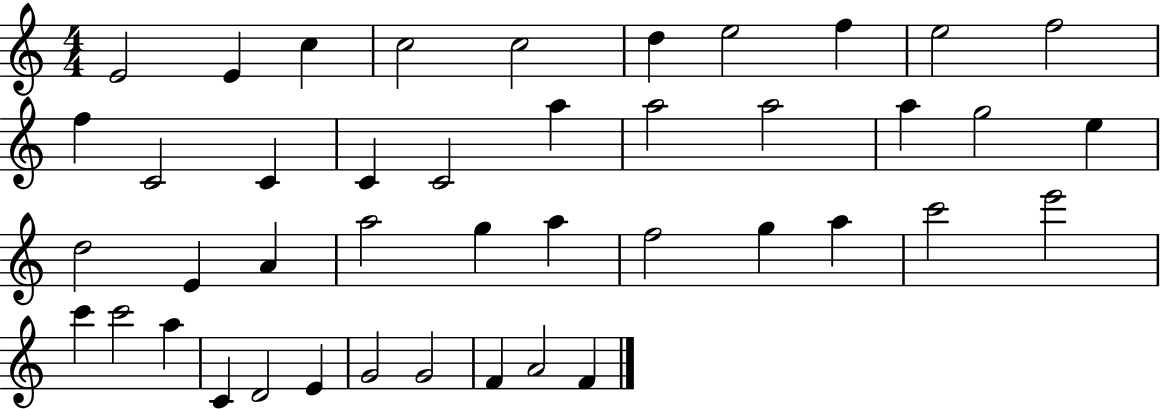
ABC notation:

X:1
T:
M:4/4
L:1/8
K:C
E4 E2 c2 | c4 c4 | d2 e4 f2 | e4 f4 |
f2 C4 C2 | C2 C4 a2 | a4 a4 | a2 g4 e2 |
d4 E2 A2 | a4 g2 a2 | f4 g2 a2 | c'4 e'4 |
c'2 c'4 a2 | C2 D4 E2 | G4 G4 | F2 A4 F2 |]